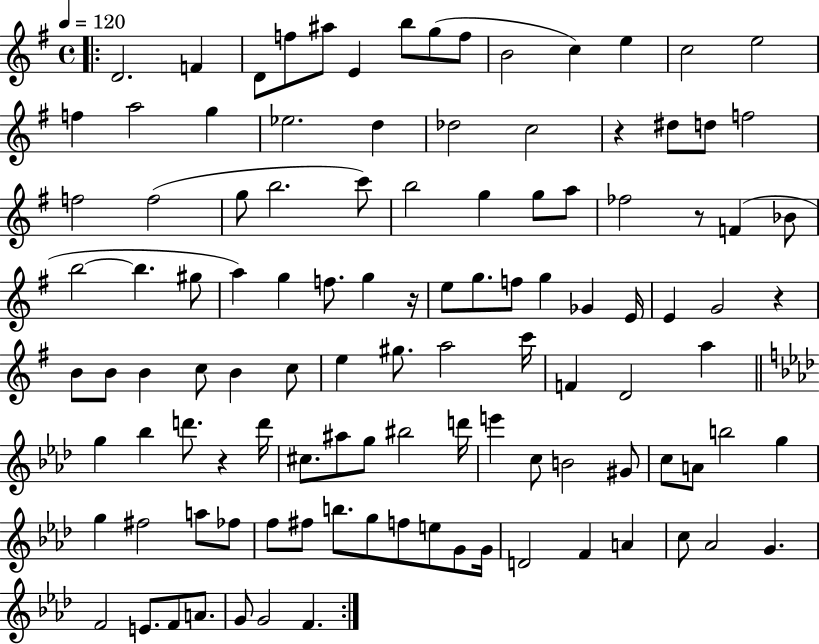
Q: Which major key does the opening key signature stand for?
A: G major